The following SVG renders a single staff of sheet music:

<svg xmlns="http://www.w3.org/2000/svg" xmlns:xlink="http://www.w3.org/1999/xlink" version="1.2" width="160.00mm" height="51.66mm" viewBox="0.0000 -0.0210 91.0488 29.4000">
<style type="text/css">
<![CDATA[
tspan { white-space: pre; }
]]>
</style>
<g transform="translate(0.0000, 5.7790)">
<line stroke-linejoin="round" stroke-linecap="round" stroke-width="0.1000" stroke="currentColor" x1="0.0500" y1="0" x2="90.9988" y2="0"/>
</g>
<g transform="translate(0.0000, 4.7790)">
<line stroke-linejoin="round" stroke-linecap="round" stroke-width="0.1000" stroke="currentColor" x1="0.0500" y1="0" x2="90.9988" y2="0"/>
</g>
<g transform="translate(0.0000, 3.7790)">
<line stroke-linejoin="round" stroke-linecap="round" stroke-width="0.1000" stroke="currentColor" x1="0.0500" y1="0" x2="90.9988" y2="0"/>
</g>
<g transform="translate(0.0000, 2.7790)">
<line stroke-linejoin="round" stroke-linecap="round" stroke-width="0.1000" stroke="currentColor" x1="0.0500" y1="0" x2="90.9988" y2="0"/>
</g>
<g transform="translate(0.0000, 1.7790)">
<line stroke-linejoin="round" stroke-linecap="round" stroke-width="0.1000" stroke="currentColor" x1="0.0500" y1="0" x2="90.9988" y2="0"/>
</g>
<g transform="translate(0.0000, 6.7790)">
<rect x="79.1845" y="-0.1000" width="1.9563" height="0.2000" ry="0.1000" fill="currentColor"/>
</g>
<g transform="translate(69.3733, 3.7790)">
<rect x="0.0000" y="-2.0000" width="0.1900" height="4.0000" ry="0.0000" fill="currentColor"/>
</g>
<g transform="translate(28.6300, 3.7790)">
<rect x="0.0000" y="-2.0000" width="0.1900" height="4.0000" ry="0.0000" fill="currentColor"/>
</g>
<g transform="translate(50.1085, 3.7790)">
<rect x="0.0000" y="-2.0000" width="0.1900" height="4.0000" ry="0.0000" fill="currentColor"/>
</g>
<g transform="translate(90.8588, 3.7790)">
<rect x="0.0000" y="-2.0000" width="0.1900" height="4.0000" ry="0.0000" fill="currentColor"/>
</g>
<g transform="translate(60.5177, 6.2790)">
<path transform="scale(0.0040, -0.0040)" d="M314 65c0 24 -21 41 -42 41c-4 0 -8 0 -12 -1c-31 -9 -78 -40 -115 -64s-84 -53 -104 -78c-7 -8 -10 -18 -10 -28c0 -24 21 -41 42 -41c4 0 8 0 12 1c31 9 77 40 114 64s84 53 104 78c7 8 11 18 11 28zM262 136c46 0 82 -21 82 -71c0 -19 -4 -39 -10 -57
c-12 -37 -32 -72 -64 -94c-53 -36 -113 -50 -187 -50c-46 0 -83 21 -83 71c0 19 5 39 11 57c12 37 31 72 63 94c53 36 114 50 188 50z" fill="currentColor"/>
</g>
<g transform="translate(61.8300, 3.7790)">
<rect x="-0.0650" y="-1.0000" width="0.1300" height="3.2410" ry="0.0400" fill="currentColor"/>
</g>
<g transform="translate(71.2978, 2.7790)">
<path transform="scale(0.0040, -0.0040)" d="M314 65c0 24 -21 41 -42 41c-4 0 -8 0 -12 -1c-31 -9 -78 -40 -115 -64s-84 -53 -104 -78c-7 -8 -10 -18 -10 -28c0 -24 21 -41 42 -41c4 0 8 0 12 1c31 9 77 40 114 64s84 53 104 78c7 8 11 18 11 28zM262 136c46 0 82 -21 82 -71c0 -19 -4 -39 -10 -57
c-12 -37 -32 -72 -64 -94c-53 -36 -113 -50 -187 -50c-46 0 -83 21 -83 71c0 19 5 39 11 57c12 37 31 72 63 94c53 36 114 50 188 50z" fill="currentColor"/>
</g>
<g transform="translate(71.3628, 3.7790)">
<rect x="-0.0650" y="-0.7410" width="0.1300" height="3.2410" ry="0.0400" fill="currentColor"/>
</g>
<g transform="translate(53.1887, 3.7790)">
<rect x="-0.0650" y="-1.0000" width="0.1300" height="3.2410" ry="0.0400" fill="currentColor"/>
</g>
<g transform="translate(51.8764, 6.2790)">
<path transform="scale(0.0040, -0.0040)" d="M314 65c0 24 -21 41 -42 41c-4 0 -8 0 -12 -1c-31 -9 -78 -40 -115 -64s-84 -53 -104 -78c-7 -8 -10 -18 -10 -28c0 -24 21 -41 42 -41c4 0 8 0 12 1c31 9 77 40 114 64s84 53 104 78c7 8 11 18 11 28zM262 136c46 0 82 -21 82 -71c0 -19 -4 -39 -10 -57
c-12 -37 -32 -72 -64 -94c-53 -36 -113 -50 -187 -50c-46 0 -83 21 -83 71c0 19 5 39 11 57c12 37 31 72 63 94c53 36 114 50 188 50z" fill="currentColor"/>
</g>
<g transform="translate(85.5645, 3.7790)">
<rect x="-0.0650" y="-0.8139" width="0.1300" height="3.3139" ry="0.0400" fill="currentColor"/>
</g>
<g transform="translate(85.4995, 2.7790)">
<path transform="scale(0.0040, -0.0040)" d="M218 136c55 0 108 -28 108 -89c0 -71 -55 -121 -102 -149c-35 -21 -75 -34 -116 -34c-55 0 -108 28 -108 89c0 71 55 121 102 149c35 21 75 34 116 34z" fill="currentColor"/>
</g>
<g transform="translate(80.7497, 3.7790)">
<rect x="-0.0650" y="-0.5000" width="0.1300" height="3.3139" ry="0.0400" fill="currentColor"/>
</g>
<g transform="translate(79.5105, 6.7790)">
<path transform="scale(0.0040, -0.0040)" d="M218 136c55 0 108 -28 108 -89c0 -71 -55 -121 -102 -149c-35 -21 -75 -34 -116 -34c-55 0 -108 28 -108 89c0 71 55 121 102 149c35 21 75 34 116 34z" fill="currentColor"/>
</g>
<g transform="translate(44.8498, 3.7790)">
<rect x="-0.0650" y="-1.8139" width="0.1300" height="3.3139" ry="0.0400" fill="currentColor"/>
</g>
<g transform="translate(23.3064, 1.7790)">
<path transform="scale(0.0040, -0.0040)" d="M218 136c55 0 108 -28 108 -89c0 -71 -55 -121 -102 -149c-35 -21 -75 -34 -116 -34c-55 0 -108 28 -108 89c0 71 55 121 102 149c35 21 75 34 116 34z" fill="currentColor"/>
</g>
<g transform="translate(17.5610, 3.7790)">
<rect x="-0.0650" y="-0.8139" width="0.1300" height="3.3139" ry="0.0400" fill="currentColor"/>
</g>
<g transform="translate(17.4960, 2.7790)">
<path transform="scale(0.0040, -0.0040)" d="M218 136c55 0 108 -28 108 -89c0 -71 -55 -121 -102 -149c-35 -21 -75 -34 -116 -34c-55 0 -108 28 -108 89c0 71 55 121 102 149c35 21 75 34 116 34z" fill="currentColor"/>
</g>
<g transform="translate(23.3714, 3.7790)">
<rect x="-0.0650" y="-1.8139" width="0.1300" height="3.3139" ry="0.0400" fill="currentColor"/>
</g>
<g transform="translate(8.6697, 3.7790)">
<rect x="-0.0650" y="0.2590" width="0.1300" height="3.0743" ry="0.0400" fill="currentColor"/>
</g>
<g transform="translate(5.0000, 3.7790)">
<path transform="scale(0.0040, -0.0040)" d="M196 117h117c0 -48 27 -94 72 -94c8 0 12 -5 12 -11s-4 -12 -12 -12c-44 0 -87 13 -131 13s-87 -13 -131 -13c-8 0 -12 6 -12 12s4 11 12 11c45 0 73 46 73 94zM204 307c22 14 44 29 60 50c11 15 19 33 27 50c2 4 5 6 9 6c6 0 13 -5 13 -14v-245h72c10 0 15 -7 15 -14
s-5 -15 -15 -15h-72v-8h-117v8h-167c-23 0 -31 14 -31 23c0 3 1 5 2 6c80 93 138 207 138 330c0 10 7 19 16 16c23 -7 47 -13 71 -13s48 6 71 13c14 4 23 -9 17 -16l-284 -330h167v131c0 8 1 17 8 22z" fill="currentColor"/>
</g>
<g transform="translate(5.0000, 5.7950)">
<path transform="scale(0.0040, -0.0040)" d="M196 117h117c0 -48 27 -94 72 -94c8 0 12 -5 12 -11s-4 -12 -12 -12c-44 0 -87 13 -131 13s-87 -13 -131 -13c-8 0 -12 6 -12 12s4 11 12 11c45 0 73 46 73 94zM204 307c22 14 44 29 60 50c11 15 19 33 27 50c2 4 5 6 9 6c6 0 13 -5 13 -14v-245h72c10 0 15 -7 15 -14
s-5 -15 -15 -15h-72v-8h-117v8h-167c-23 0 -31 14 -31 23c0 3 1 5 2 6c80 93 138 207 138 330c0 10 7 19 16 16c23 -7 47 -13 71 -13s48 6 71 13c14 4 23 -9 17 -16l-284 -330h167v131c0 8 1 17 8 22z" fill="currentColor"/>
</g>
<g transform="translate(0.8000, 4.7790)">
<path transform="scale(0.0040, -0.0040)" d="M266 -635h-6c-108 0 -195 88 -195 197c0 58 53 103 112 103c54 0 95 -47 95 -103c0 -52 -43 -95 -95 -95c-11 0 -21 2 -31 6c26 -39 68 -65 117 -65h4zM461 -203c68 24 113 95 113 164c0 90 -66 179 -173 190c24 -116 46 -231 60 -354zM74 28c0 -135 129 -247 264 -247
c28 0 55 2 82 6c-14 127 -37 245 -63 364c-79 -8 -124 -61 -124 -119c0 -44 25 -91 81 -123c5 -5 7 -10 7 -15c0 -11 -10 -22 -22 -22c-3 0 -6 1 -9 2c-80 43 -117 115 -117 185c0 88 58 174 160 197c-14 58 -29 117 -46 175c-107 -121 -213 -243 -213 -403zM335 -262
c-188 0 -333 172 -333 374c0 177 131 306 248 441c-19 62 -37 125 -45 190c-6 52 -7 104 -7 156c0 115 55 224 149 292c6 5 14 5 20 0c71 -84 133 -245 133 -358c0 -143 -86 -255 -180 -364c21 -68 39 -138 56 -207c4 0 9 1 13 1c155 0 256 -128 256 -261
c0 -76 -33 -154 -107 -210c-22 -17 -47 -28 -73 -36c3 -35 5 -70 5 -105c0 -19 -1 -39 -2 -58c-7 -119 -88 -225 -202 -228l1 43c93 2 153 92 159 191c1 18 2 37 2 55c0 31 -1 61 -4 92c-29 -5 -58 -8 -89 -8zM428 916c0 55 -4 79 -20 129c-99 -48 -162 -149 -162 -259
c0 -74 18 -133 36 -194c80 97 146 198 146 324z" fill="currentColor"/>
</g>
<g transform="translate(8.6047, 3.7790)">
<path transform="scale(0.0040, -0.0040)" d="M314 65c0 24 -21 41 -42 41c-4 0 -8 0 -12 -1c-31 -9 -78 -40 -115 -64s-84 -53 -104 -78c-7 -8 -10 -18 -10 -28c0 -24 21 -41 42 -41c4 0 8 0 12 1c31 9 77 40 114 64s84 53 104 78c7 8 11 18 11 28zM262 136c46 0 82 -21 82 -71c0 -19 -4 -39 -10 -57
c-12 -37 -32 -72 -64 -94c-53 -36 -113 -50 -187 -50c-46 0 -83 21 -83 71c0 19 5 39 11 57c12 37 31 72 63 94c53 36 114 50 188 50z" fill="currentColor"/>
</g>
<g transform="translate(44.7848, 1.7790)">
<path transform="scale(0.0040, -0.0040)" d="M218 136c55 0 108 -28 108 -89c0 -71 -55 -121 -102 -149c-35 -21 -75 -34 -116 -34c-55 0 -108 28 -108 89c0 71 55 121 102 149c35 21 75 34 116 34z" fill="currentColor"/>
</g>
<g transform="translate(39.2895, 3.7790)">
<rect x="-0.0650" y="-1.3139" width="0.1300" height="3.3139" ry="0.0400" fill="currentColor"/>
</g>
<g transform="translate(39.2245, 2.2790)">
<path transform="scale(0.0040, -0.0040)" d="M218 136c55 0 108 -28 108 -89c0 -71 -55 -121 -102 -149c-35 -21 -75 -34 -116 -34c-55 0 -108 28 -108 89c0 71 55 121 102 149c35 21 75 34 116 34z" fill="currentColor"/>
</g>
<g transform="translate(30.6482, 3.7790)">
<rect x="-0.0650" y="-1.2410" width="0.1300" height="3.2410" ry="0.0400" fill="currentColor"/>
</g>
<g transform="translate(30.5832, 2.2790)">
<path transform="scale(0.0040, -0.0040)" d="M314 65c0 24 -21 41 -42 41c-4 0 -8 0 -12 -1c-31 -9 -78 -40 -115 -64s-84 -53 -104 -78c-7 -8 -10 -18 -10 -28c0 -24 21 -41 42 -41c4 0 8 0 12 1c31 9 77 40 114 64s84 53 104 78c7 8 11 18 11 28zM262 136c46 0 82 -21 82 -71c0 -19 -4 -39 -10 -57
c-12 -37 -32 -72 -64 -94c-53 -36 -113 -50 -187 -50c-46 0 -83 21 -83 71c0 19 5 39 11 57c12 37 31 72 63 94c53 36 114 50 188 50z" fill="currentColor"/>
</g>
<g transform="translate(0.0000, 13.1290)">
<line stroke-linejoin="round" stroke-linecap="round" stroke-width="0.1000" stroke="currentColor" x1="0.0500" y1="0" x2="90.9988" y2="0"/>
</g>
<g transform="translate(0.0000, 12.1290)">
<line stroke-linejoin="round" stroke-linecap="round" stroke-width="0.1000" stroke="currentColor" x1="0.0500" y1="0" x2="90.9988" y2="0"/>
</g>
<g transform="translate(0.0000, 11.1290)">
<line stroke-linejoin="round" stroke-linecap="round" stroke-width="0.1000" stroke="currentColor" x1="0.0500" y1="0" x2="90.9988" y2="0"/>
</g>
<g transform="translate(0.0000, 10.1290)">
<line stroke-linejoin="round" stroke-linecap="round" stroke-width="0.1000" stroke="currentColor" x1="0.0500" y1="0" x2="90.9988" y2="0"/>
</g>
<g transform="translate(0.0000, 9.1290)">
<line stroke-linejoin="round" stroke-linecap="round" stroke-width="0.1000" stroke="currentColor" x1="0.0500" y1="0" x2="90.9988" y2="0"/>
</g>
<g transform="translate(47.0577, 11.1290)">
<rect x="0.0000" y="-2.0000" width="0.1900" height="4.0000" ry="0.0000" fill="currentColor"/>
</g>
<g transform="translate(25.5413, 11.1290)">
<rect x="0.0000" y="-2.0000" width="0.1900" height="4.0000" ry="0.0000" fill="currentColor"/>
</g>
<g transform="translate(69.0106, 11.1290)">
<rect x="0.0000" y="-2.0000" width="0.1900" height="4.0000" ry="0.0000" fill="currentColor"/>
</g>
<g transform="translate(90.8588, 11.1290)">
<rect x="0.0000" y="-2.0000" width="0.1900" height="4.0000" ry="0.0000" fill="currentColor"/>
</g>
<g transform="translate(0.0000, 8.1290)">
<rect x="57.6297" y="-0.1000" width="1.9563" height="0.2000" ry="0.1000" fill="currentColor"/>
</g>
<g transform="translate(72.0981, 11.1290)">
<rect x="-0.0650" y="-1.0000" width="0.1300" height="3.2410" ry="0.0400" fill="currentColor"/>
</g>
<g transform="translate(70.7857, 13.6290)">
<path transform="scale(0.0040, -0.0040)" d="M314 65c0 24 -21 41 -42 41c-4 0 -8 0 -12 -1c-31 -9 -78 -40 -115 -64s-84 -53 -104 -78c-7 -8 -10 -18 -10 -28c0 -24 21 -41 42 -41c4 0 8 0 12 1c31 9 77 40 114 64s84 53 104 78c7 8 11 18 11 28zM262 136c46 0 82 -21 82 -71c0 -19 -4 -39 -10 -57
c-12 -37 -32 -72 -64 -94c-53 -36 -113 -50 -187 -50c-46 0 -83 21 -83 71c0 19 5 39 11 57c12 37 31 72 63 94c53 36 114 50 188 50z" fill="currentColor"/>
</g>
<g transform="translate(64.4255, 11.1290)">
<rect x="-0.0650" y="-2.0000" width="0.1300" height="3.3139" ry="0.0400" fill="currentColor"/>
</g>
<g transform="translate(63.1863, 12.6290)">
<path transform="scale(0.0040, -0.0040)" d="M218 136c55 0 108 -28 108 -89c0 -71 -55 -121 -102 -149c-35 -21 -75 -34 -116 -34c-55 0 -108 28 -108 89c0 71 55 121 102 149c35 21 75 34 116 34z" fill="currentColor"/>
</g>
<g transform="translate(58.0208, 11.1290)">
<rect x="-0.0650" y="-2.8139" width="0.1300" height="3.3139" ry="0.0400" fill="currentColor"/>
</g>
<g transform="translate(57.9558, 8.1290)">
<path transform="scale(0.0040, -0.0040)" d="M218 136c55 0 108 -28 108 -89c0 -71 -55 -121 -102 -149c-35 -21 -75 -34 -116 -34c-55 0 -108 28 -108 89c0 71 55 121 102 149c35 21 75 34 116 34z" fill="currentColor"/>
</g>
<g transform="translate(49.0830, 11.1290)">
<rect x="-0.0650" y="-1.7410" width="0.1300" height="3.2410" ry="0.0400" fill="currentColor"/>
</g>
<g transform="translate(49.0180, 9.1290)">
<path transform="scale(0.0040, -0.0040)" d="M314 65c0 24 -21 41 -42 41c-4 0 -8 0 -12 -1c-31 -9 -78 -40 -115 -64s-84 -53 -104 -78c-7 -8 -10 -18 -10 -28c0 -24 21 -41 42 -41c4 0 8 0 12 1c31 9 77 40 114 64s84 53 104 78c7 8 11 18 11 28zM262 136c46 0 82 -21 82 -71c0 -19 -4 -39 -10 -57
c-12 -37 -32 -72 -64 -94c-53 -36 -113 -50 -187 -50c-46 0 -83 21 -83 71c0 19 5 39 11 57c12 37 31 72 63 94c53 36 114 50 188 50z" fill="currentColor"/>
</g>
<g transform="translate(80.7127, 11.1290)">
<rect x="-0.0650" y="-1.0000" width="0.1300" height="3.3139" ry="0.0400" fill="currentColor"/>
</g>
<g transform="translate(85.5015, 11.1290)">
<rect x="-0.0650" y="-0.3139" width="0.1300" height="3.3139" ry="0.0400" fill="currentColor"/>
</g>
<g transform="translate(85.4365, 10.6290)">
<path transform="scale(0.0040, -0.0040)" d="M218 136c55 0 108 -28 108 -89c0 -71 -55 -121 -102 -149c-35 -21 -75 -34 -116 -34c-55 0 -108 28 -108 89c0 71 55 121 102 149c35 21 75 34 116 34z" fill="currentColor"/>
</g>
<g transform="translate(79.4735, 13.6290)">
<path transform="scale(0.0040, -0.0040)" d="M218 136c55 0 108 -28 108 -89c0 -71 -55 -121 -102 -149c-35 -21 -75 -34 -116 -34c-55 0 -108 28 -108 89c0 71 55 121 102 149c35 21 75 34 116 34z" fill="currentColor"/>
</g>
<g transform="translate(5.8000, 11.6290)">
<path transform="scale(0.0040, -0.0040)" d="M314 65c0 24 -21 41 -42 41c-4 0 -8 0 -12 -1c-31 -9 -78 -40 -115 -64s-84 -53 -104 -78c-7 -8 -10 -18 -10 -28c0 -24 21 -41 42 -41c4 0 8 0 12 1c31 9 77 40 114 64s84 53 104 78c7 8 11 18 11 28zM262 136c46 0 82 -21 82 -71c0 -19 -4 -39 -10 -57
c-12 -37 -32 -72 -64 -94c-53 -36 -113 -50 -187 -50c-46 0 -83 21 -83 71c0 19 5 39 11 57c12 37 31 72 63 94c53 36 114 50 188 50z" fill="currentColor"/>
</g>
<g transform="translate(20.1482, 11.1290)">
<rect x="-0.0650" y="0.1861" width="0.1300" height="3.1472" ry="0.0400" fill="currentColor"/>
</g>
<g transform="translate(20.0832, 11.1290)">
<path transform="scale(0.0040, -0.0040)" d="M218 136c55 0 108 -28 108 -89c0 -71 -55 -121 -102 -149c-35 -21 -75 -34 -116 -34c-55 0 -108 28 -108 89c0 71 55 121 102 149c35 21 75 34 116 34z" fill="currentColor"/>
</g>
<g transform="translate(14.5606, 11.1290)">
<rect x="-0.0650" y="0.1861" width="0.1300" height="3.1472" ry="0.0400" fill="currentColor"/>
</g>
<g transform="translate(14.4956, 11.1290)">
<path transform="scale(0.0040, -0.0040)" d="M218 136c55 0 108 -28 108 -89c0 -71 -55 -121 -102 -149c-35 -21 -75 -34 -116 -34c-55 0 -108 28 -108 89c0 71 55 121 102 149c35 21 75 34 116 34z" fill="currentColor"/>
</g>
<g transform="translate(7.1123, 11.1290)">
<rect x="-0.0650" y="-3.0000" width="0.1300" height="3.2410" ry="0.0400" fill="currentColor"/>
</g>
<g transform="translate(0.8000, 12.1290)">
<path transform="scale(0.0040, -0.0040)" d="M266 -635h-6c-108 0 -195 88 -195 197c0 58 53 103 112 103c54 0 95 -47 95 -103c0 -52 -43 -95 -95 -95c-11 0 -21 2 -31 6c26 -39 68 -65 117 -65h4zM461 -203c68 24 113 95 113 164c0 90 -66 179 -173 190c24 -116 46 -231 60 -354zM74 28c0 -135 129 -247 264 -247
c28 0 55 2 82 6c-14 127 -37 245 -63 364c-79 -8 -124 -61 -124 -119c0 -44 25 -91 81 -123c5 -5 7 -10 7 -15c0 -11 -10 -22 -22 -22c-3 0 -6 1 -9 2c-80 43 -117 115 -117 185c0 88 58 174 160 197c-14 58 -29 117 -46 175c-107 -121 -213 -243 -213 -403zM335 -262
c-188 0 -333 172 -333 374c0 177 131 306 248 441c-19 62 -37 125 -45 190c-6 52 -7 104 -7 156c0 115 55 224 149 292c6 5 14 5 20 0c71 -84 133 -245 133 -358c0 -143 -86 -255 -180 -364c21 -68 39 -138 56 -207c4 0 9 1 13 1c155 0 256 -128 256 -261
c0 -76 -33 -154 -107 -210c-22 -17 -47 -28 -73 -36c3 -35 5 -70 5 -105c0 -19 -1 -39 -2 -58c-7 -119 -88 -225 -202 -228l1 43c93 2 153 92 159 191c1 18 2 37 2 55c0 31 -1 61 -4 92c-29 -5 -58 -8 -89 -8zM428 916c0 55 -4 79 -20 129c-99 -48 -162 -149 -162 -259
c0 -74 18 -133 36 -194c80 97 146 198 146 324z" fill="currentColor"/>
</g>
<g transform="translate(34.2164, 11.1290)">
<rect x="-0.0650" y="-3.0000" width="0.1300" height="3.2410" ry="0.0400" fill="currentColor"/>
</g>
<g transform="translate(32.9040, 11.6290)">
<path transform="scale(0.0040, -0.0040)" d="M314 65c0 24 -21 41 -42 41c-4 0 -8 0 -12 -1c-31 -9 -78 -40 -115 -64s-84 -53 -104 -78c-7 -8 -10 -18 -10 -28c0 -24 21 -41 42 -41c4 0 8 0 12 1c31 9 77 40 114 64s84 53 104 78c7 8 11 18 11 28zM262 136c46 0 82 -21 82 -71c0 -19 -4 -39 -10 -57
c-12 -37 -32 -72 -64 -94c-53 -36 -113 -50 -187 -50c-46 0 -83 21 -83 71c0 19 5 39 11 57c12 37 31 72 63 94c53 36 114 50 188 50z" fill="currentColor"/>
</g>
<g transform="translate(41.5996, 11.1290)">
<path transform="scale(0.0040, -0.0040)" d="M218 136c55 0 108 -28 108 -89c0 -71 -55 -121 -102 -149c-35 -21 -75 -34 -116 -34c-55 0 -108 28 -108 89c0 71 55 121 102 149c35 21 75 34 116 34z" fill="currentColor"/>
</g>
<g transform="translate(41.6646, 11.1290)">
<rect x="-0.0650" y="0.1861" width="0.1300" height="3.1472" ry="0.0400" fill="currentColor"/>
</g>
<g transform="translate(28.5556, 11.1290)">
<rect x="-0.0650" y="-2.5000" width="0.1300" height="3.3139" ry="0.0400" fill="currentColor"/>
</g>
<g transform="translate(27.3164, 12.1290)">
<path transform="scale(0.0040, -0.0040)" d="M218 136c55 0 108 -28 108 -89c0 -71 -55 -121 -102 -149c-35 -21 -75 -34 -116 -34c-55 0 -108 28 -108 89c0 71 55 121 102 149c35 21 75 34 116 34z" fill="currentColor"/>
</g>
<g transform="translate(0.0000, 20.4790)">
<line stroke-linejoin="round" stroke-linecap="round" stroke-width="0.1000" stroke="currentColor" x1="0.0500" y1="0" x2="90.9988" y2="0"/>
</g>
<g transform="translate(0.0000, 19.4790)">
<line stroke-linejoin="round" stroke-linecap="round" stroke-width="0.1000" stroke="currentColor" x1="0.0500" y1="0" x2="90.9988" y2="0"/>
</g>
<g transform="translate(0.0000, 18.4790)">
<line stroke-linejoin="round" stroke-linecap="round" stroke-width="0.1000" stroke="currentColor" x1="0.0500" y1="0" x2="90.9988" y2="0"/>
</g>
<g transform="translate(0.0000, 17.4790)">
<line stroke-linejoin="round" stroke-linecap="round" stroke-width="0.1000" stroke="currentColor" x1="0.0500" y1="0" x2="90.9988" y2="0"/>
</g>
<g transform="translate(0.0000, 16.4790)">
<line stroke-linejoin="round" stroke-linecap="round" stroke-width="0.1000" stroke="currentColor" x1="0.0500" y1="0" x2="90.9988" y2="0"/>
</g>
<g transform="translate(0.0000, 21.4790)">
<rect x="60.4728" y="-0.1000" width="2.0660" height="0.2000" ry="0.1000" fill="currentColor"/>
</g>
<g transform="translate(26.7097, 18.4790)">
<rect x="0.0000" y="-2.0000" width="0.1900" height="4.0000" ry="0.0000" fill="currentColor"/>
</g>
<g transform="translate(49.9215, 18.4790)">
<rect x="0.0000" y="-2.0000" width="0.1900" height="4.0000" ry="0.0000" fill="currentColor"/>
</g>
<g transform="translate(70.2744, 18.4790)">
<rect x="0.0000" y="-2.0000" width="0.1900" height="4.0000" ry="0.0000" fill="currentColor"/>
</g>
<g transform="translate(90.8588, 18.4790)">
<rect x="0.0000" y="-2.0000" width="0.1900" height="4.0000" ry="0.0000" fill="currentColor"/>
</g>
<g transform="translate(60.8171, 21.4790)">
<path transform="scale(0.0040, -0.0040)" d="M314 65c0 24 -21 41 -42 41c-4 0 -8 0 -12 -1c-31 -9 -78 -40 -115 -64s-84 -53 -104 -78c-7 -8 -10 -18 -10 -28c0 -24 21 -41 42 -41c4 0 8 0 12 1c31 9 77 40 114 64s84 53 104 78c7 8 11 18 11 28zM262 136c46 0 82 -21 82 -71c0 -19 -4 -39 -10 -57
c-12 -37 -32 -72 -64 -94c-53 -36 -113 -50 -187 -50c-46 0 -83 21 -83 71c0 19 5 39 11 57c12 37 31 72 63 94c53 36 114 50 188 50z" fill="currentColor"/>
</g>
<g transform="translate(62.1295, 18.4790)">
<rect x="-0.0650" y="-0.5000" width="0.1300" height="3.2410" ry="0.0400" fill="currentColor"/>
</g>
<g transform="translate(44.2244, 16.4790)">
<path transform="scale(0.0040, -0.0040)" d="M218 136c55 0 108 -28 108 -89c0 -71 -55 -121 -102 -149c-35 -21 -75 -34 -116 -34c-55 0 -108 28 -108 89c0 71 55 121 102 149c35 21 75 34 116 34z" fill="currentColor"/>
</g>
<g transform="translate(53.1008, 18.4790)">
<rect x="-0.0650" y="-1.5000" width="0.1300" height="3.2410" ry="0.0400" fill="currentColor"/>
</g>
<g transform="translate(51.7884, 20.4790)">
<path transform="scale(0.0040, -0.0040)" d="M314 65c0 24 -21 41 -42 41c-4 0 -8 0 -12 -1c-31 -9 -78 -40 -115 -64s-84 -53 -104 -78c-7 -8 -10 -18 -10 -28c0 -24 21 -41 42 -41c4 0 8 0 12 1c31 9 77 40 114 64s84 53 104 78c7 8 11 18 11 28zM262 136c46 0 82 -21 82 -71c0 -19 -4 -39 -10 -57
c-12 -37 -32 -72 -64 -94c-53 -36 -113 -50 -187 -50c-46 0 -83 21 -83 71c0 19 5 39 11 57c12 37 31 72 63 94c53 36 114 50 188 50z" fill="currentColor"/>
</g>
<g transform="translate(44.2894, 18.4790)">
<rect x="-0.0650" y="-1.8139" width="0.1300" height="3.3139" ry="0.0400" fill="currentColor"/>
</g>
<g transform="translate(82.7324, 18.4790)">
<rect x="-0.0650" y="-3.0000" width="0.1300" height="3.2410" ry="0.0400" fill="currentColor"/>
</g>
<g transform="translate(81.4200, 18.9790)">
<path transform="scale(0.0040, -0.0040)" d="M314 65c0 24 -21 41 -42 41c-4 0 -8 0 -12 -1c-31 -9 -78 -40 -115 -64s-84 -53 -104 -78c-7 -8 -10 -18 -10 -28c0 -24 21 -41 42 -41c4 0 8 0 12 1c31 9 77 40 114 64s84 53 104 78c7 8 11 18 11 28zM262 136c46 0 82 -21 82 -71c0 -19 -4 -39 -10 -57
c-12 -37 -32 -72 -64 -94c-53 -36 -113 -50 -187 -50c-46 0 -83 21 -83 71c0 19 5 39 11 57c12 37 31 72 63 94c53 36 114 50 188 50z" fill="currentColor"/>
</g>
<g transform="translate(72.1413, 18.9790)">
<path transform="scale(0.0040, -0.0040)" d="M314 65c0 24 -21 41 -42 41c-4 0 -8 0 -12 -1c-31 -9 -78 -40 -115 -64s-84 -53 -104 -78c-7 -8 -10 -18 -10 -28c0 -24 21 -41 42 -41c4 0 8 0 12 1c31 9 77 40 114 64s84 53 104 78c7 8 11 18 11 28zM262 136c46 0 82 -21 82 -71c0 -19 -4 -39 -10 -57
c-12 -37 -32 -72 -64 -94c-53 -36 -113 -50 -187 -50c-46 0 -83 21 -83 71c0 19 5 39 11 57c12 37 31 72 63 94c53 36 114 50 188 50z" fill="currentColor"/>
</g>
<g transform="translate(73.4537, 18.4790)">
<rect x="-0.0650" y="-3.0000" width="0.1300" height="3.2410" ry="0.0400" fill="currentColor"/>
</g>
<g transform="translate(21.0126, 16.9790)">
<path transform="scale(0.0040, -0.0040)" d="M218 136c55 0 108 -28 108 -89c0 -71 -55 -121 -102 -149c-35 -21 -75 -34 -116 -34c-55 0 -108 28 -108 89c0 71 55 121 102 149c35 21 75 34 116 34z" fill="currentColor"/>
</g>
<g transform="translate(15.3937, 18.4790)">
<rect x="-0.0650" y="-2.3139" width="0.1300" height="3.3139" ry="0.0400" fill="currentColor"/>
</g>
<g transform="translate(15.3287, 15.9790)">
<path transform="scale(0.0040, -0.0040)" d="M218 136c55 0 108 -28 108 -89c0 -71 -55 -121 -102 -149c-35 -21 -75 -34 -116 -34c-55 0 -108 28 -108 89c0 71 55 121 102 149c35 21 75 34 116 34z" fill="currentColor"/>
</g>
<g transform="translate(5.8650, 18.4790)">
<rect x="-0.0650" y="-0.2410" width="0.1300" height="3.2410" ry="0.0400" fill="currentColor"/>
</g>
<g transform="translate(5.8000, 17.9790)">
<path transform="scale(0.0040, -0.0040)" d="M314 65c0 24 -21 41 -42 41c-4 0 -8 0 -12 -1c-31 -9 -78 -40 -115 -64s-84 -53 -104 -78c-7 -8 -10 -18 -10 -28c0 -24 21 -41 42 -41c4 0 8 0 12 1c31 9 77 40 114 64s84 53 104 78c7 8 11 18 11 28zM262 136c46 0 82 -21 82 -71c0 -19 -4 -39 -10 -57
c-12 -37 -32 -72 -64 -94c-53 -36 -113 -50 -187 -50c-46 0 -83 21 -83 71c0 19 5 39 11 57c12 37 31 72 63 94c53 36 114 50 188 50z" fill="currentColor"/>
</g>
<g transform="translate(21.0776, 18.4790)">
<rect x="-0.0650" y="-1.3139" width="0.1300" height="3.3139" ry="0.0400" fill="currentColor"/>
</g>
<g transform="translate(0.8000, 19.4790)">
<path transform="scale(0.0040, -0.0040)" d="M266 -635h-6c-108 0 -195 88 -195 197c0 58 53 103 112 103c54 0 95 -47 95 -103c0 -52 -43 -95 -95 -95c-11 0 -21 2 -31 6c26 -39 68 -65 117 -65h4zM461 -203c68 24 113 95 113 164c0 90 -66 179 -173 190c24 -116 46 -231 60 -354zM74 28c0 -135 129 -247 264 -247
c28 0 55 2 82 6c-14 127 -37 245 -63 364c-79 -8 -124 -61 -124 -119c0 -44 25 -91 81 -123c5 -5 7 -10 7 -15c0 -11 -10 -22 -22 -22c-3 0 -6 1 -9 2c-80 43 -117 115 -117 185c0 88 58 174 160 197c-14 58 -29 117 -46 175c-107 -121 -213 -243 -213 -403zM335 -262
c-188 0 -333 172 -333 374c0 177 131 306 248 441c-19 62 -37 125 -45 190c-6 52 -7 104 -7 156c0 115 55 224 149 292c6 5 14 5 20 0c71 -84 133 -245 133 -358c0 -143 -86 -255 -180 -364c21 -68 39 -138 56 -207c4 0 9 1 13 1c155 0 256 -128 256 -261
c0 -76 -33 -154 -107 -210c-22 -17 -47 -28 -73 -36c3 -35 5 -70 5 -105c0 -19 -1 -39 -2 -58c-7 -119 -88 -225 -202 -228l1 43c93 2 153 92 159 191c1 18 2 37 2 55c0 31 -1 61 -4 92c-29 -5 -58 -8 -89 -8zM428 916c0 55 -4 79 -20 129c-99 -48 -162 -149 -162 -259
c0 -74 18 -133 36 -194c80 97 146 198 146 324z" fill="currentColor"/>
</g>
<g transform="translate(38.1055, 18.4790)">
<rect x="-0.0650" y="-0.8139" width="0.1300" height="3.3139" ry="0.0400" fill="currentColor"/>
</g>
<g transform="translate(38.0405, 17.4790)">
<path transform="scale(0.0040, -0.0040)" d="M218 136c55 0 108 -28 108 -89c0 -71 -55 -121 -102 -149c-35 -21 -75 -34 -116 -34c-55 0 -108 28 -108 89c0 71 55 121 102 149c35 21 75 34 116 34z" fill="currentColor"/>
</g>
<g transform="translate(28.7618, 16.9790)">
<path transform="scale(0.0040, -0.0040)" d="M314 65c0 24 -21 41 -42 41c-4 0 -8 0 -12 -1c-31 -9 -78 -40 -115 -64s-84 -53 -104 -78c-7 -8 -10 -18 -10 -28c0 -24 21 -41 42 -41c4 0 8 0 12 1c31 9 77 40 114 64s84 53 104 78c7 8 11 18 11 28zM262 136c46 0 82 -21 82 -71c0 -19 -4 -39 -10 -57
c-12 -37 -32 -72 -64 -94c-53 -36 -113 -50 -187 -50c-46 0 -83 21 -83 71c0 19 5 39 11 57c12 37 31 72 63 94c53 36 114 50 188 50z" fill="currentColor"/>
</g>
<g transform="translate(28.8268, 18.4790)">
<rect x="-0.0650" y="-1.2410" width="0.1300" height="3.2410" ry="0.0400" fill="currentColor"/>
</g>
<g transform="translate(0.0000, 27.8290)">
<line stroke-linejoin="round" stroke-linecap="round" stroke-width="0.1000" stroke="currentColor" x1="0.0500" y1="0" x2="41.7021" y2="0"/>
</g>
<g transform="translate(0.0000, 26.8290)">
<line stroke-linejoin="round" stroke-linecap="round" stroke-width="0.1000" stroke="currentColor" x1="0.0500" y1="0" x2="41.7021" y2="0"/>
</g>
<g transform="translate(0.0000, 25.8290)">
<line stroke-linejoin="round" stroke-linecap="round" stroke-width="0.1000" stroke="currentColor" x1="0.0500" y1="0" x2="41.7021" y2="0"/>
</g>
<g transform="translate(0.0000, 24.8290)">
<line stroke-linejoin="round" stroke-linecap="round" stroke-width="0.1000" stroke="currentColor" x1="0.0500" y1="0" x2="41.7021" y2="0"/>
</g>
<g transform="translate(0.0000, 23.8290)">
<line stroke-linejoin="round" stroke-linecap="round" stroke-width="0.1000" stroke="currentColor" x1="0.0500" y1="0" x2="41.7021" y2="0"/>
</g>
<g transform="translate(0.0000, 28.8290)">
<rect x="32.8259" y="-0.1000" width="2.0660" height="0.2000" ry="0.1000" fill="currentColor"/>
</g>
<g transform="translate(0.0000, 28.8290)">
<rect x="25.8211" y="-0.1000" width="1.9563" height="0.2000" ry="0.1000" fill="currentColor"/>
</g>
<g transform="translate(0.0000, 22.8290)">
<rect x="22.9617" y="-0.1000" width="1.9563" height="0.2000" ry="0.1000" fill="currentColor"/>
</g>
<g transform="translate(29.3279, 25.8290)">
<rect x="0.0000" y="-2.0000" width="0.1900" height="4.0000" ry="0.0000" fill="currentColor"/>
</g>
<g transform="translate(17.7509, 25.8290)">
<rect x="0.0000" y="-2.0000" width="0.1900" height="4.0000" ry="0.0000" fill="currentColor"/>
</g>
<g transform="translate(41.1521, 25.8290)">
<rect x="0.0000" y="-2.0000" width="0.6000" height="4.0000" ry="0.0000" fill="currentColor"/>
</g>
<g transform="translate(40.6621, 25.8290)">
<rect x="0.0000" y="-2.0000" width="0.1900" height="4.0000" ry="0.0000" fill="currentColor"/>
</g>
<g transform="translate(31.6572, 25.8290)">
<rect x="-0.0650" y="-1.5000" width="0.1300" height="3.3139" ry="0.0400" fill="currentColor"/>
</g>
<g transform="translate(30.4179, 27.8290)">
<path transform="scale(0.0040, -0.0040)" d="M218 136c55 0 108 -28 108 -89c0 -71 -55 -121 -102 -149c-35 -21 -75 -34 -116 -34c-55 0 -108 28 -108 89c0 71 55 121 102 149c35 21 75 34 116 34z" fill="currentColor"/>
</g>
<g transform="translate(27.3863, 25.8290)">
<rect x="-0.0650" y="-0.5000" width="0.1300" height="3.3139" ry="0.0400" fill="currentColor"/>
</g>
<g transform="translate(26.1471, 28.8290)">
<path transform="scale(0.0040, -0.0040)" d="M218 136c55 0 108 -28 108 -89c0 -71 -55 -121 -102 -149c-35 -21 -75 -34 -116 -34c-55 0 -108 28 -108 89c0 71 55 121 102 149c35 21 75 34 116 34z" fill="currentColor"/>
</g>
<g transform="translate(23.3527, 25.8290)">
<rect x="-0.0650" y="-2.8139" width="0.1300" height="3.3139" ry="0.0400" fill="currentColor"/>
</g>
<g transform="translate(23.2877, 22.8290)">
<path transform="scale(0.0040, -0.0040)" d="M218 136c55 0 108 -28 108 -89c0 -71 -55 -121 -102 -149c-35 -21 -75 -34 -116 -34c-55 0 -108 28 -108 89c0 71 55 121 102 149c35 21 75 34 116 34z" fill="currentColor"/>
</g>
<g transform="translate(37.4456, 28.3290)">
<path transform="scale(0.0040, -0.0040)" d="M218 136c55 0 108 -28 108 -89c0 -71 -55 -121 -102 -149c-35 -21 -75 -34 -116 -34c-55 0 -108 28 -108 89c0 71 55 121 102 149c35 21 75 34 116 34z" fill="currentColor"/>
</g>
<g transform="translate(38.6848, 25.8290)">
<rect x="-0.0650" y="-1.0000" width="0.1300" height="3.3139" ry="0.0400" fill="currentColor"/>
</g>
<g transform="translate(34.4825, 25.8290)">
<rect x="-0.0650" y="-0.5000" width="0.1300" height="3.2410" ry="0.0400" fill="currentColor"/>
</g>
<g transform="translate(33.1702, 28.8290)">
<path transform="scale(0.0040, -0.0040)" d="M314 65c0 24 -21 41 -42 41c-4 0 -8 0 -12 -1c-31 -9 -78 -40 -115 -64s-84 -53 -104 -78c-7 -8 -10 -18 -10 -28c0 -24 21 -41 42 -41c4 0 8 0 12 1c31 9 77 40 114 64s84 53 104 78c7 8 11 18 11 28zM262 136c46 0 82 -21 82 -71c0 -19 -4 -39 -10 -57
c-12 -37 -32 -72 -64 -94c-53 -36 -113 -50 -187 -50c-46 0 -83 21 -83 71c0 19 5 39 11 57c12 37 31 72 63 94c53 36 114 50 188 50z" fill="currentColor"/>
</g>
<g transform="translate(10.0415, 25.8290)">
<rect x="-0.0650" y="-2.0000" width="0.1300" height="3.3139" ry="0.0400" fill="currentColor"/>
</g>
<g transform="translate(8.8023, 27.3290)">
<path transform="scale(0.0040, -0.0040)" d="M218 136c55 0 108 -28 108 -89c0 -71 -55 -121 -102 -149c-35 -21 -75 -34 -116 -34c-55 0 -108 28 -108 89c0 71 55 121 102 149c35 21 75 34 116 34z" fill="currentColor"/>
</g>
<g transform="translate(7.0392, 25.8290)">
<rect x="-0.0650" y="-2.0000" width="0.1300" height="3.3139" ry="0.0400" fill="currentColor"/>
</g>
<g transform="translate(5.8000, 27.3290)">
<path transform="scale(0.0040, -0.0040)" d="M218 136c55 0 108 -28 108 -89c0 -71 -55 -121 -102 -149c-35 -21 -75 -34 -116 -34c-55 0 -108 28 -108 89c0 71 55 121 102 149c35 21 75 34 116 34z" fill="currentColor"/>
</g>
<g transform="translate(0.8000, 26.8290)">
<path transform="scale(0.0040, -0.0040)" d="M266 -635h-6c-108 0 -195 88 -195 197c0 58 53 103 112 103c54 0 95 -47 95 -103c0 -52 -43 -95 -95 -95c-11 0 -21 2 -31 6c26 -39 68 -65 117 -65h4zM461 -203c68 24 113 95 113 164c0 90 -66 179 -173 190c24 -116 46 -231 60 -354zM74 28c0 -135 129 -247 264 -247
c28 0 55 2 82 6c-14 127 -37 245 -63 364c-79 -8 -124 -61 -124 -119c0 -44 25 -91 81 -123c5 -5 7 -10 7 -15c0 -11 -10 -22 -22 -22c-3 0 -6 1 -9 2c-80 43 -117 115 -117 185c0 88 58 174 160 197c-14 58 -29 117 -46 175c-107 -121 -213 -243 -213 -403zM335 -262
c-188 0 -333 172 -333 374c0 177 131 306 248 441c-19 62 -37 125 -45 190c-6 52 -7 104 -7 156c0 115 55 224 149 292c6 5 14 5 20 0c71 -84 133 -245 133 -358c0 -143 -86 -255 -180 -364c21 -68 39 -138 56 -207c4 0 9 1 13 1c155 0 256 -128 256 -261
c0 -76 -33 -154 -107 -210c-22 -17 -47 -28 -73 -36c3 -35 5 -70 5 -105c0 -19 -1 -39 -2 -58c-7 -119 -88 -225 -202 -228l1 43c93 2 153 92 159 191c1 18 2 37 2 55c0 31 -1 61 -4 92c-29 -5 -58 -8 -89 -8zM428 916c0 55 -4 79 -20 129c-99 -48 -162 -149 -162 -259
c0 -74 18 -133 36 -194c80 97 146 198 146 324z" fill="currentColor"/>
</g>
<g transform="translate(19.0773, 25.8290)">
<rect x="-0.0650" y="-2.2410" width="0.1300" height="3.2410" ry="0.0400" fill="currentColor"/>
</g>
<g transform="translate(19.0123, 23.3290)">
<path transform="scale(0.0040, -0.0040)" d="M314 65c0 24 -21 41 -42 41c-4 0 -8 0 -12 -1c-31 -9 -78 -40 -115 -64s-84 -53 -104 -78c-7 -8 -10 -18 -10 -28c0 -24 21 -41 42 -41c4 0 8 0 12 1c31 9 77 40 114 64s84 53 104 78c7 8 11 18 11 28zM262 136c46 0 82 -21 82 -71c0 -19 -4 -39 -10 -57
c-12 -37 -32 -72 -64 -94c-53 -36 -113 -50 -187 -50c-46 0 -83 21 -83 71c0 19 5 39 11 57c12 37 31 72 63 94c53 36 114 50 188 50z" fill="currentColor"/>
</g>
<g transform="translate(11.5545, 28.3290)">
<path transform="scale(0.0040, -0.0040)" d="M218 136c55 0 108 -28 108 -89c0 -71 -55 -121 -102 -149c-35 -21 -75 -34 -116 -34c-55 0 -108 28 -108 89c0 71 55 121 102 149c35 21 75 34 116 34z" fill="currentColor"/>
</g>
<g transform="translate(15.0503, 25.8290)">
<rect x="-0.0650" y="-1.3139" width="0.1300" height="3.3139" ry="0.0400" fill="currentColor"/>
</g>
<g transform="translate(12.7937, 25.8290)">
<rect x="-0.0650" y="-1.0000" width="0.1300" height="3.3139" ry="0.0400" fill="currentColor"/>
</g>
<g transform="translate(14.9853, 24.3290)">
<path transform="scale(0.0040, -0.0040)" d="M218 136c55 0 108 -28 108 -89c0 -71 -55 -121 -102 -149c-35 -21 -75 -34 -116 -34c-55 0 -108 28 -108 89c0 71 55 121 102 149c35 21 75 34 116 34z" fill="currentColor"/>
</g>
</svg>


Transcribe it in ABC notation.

X:1
T:
M:4/4
L:1/8
K:C
B4 d2 f2 | e4 e2 f2 | D4 D4 | d4 C2 d2 |
A4 B2 B2 | G2 A4 B2 | f4 a2 F2 | D4 D2 c2 |
c4 g2 e2 | e4 d2 f2 | E4 C4 | A4 A4 |
F2 F2 D2 e2 | g4 a2 C2 | E2 C4 D2 |]